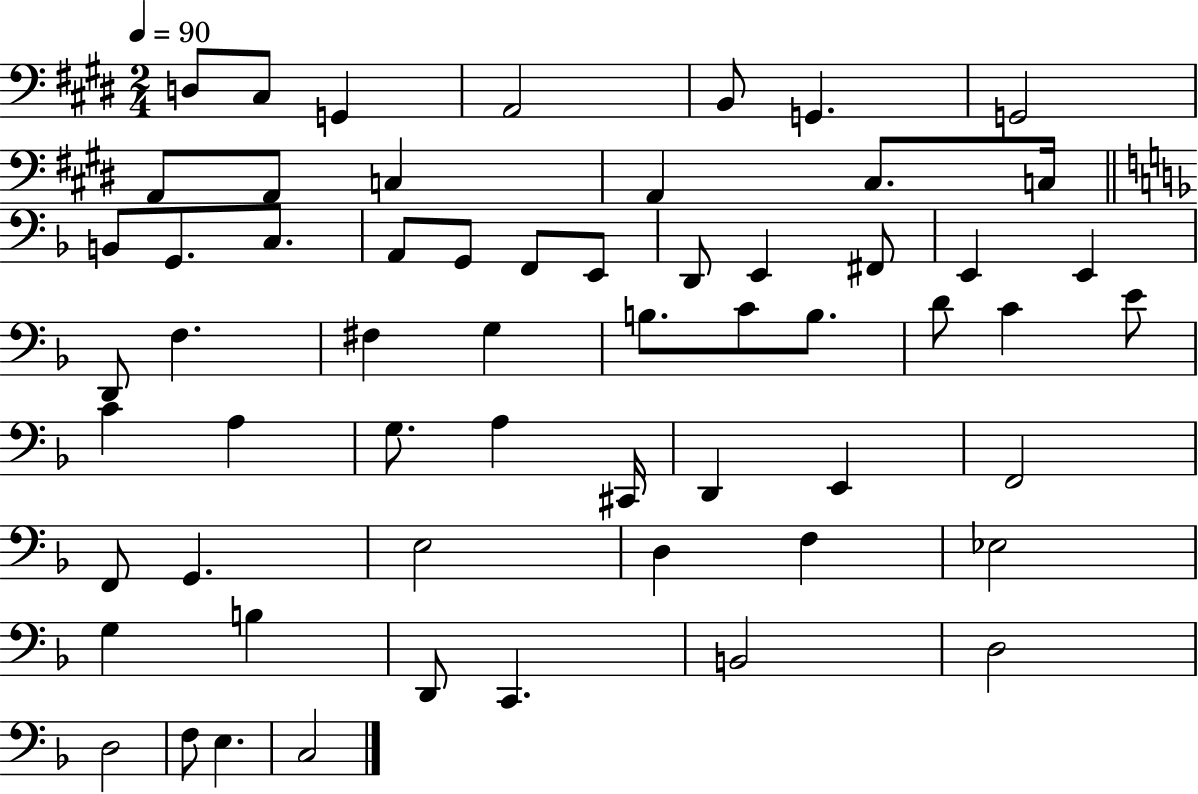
X:1
T:
M:2/4
L:1/8
Q:1/4=90
K:E clef=bass
=D, C, =G,,2 | A,,4 | B,, =G,,3 | =G,,4 |
A,, A,, =C,2 | A,,2 C,3/2 =C,/2 ||
K:Dm clef=bass
=B,, G,,3/2 C,3/2 | A,, G,, F,, E,, | D,, E,,2 ^F,, | E,,2 E,,2 |
D,, F,3 | ^F,2 G,2 | =B,3/2 C =B,3/2 | D C2 E |
C2 A,2 | G,3/2 A,2 ^C,,/2 | D,,2 E,,2 | F,,4 |
F,, G,,3 | E,4 | D,2 F,2 | _E,4 |
G,2 =B,2 | D,, C,,3 | =B,,4 | D,4 |
D,4 | F, E,3 | C,4 |]